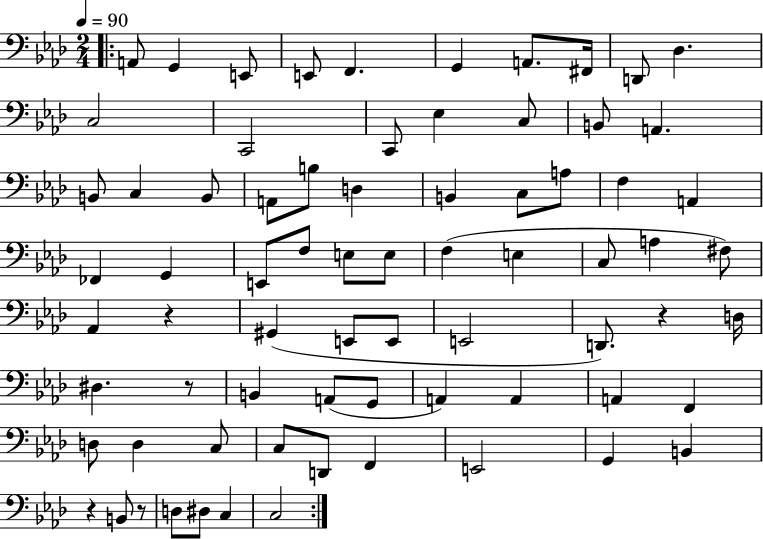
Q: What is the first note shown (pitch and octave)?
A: A2